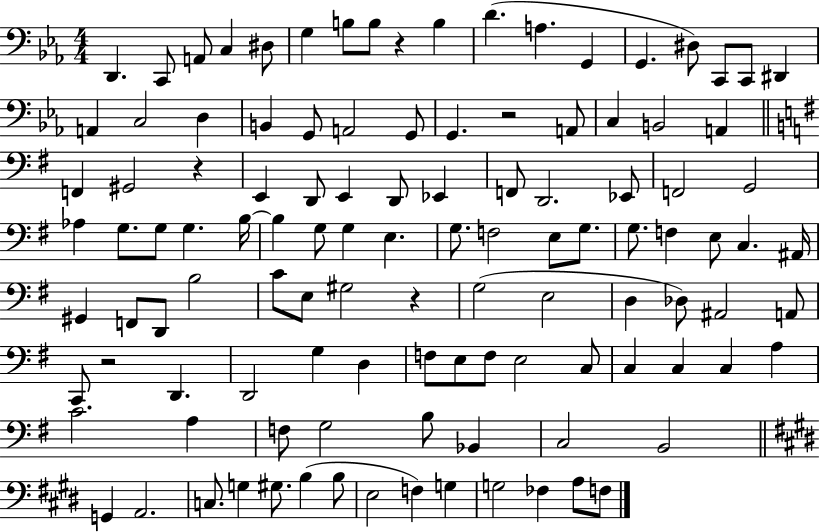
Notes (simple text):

D2/q. C2/e A2/e C3/q D#3/e G3/q B3/e B3/e R/q B3/q D4/q. A3/q. G2/q G2/q. D#3/e C2/e C2/e D#2/q A2/q C3/h D3/q B2/q G2/e A2/h G2/e G2/q. R/h A2/e C3/q B2/h A2/q F2/q G#2/h R/q E2/q D2/e E2/q D2/e Eb2/q F2/e D2/h. Eb2/e F2/h G2/h Ab3/q G3/e. G3/e G3/q. B3/s B3/q G3/e G3/q E3/q. G3/e. F3/h E3/e G3/e. G3/e. F3/q E3/e C3/q. A#2/s G#2/q F2/e D2/e B3/h C4/e E3/e G#3/h R/q G3/h E3/h D3/q Db3/e A#2/h A2/e C2/e R/h D2/q. D2/h G3/q D3/q F3/e E3/e F3/e E3/h C3/e C3/q C3/q C3/q A3/q C4/h. A3/q F3/e G3/h B3/e Bb2/q C3/h B2/h G2/q A2/h. C3/e. G3/q G#3/e. B3/q B3/e E3/h F3/q G3/q G3/h Fb3/q A3/e F3/e